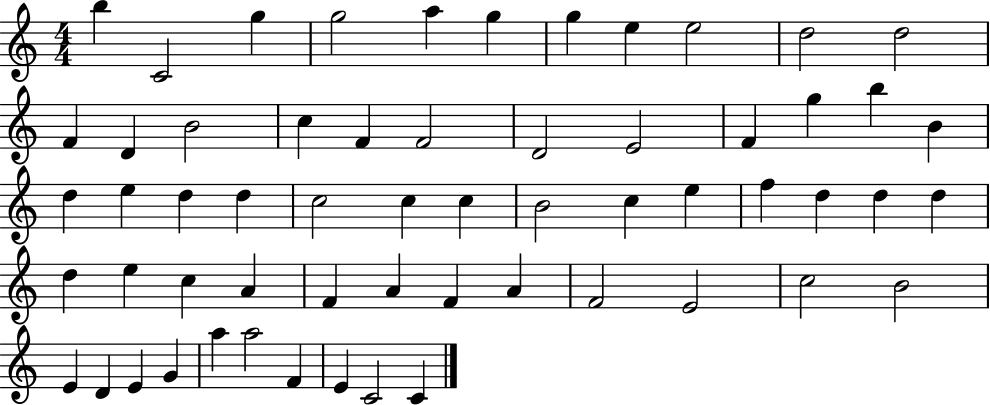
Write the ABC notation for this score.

X:1
T:
M:4/4
L:1/8
K:C
b2 C4 g2 | g4 a2 g2 | g2 e2 e4 | d4 d4 |
F2 D2 B4 | c2 F2 F4 | D4 E4 | F2 g2 b2 B2 |
d2 e2 d2 d2 | c4 c2 c2 | B4 c2 e2 | f2 d2 d2 d2 |
d2 e2 c2 A2 | F2 A2 F2 A2 | F4 E4 | c4 B4 |
E2 D2 E2 G2 | a2 a4 F2 | E2 C4 C2 |]